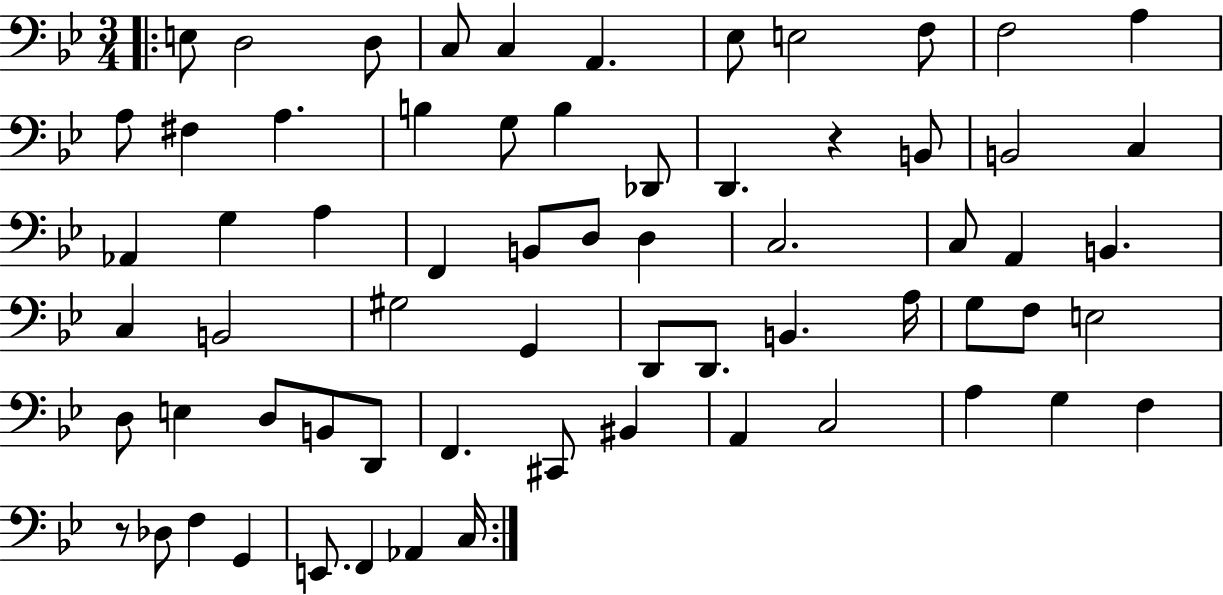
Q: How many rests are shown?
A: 2